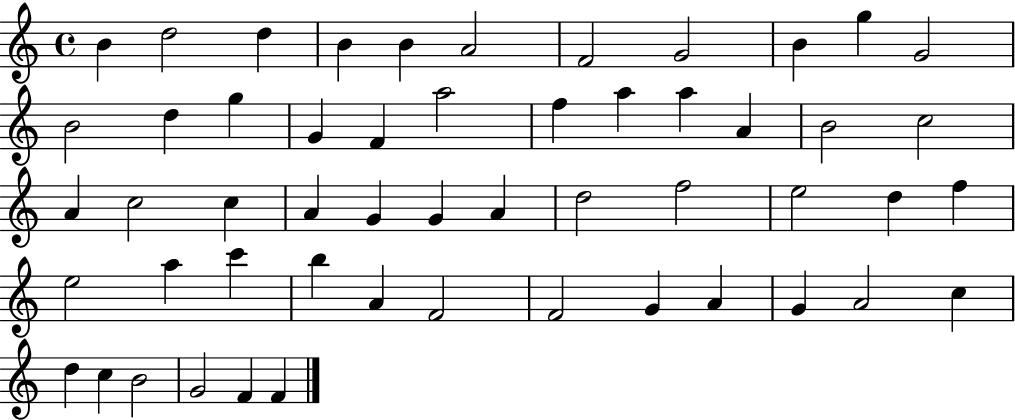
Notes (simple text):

B4/q D5/h D5/q B4/q B4/q A4/h F4/h G4/h B4/q G5/q G4/h B4/h D5/q G5/q G4/q F4/q A5/h F5/q A5/q A5/q A4/q B4/h C5/h A4/q C5/h C5/q A4/q G4/q G4/q A4/q D5/h F5/h E5/h D5/q F5/q E5/h A5/q C6/q B5/q A4/q F4/h F4/h G4/q A4/q G4/q A4/h C5/q D5/q C5/q B4/h G4/h F4/q F4/q